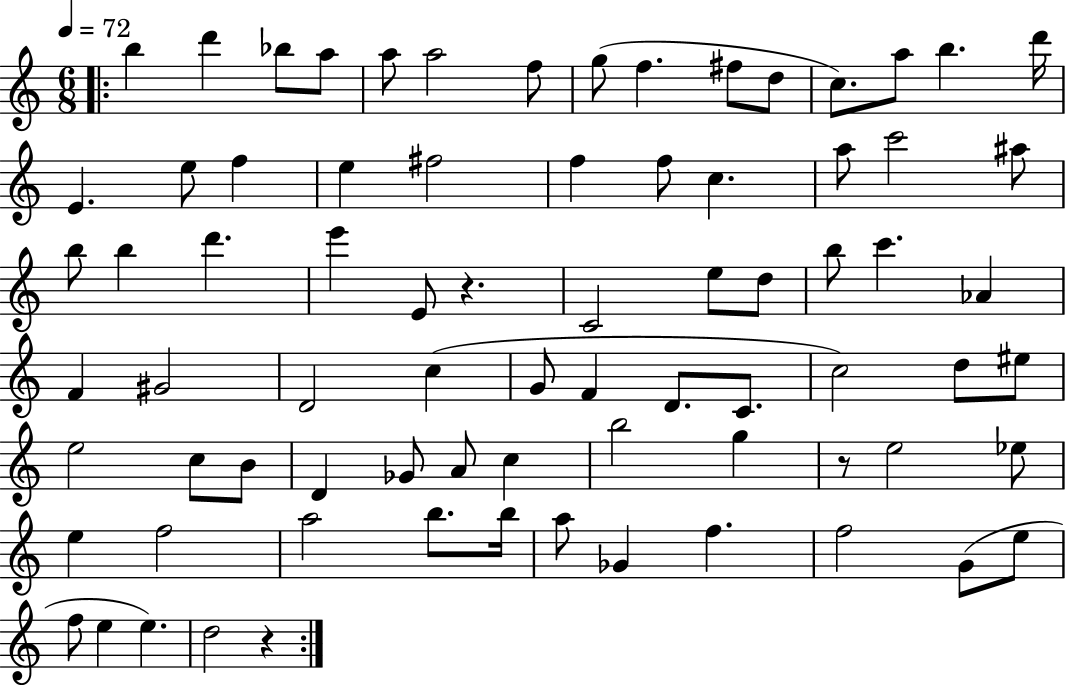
X:1
T:
M:6/8
L:1/8
Q:1/4=72
K:C
|: b2 d'2 _b a | a a4 f | (g f3 ^f d | c3/2) a b3 d'/2 |
E3 e f2 | e2 ^f4 | f2 f c3 | a c'4 ^a |
b b2 d'3 | e'2 E z3 | C4 e d | b c'3 _A2 |
F2 ^G4 | D4 (c2 | G F2 D3/2 C3/2 | c4) d ^e |
e4 c B | D2 _G A c2 | b4 g2 | z e4 _e |
e2 f4 | a4 b3/2 b/2 | a _G2 f3 | f4 (G e |
f e2 e3) | d4 z2 :|